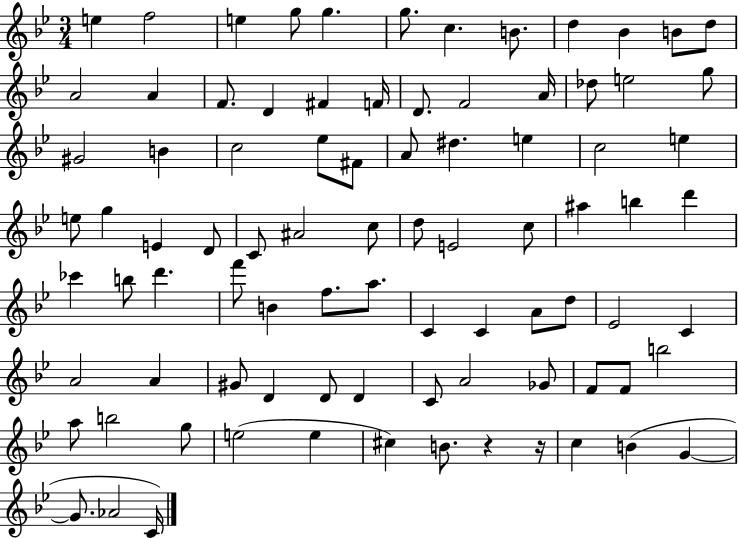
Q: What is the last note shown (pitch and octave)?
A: C4